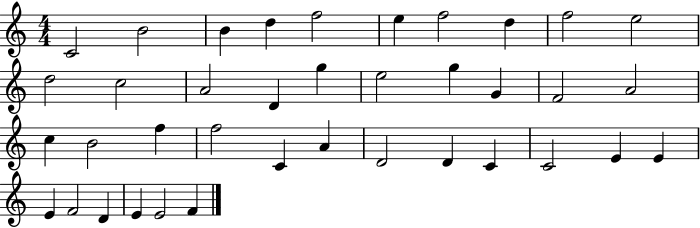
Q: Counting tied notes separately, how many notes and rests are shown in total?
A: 38